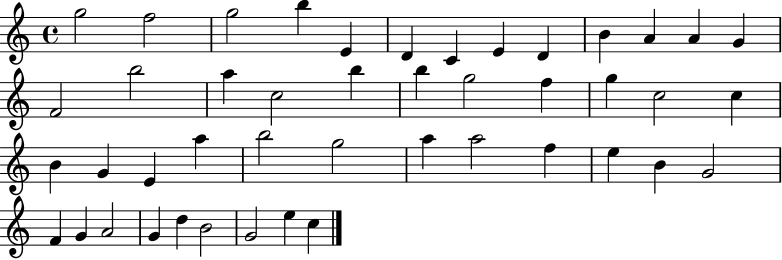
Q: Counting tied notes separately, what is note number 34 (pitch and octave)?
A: E5